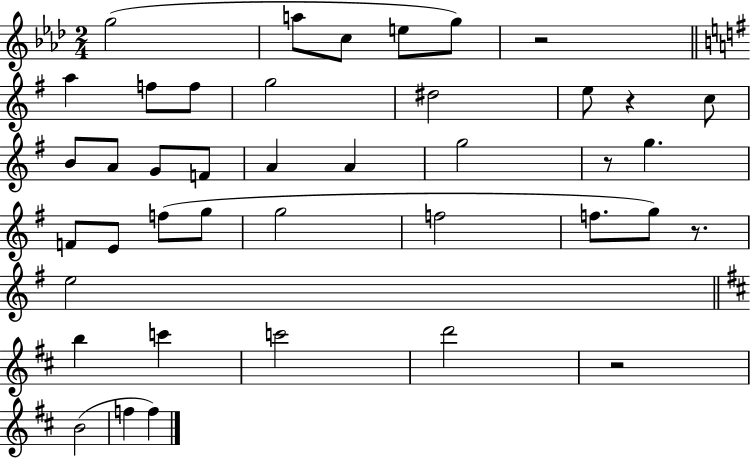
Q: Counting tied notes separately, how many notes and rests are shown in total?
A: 41